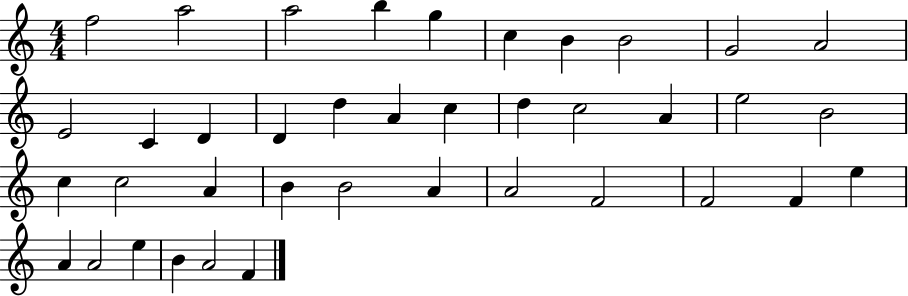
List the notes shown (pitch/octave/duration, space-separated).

F5/h A5/h A5/h B5/q G5/q C5/q B4/q B4/h G4/h A4/h E4/h C4/q D4/q D4/q D5/q A4/q C5/q D5/q C5/h A4/q E5/h B4/h C5/q C5/h A4/q B4/q B4/h A4/q A4/h F4/h F4/h F4/q E5/q A4/q A4/h E5/q B4/q A4/h F4/q